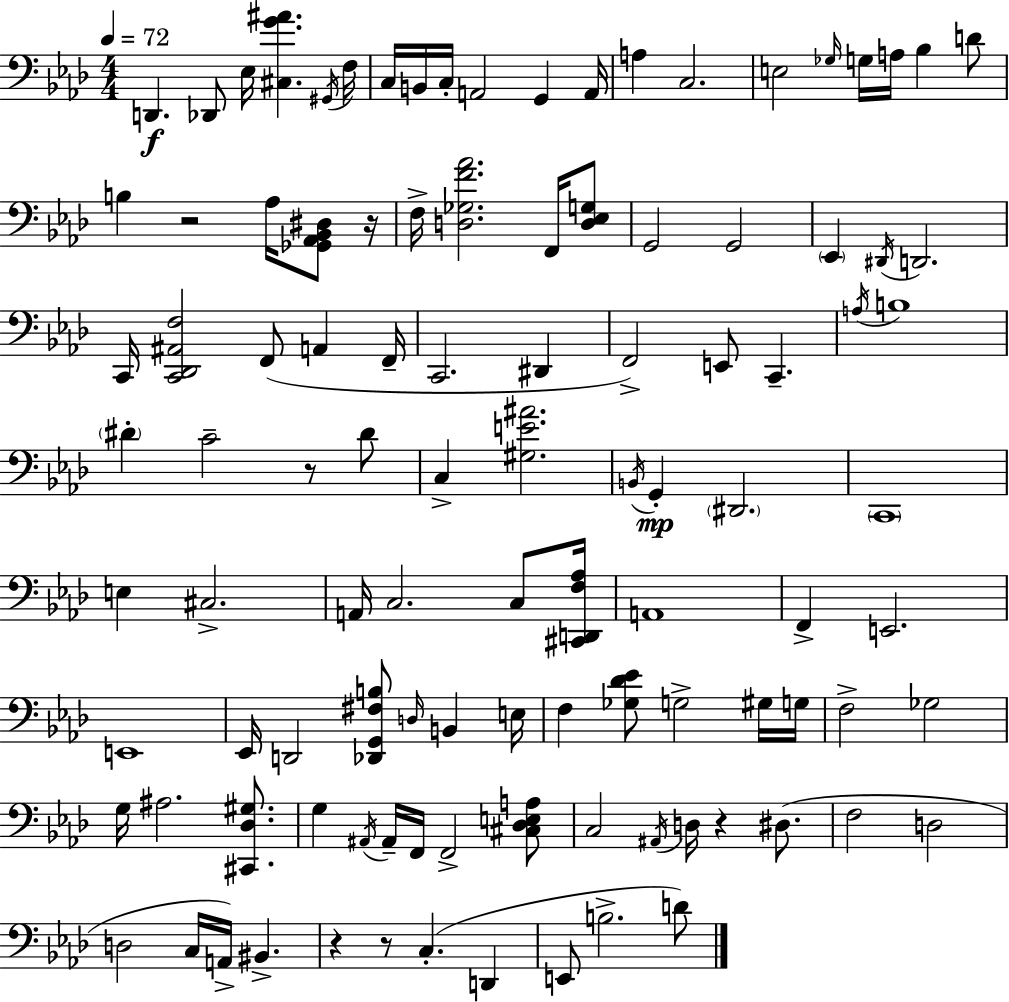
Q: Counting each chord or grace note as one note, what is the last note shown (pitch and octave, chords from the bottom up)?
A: D4